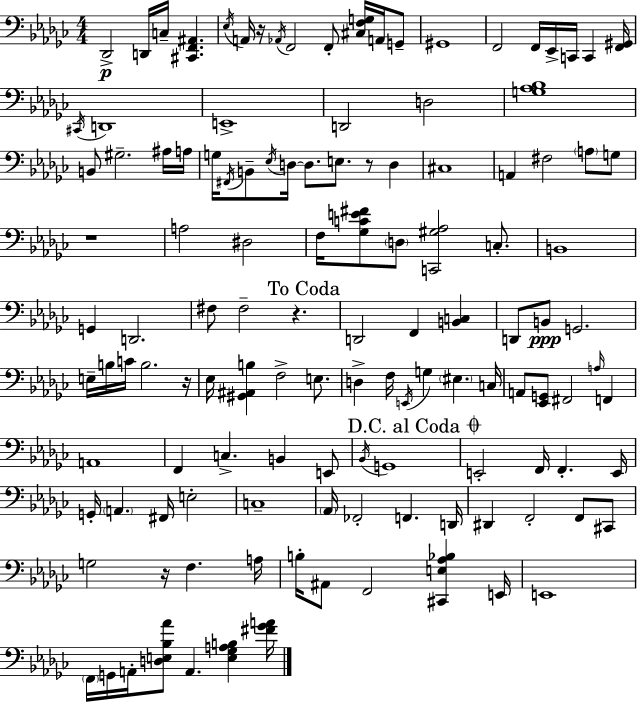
{
  \clef bass
  \numericTimeSignature
  \time 4/4
  \key ees \minor
  des,2->\p d,16 c16-- <cis, f, ais,>4. | \acciaccatura { ees16 } a,16 r16 \acciaccatura { aes,16 } f,2 f,8-. <cis f g>16 a,16 g,8-- | gis,1 | f,2 f,16 ees,16-> c,16 c,4 <f, gis,>16 | \break \acciaccatura { cis,16 } d,1 | e,1-> | d,2 d2 | <g aes bes>1 | \break b,8 gis2.-- ais16 a16 | g16 \acciaccatura { fis,16 } b,8-- \acciaccatura { ees16 } d16~ d8. e8. r8 d4 | cis1 | a,4 fis2 \parenthesize a8 g8 | \break r1 | a2 dis2 | f16 <ges c' e' fis'>8 \parenthesize d8 <c, gis aes>2 c8.-. | b,1 | \break g,4 d,2. | fis8 fis2-- r4. | \once \override Score.RehearsalMark.break-visibility = #begin-of-line-invisible \once \override Score.RehearsalMark.self-alignment-X = #RIGHT \mark "To Coda" d,2 f,4 <b, c>4 | d,8 b,8\ppp g,2. | \break e16-- b16 c'16 b2. r16 | ees16 <gis, ais, b>4 f2-> e8. | d4-> f16 \acciaccatura { e,16 } g4 \parenthesize eis4. c16 | a,8 <ees, g,>8 fis,2 \grace { a16 } f,4 | \break a,1 | f,4 c4.-> b,4 e,8 | \acciaccatura { bes,16 } g,1 | \once \override Score.RehearsalMark.break-visibility = #begin-of-line-invisible \once \override Score.RehearsalMark.self-alignment-X = #RIGHT \mark "D.C. al Coda" <>^\markup { \musicglyph "scripts.coda" } e,2-. f,16 f,4.-. e,16 | \break g,16-. \parenthesize a,4. fis,16 e2-. | c1-- | \parenthesize aes,16 fes,2-. f,4. d,16 | dis,4 f,2-. f,8 cis,8 | \break g2 r16 f4. a16 | b16-. ais,8 f,2 <cis, e aes bes>4 e,16 | e,1 | \parenthesize f,16 g,16 a,16-. <d e bes aes'>8 a,4. <e ges a b>4 <fis' ges' a'>16 | \break \bar "|."
}